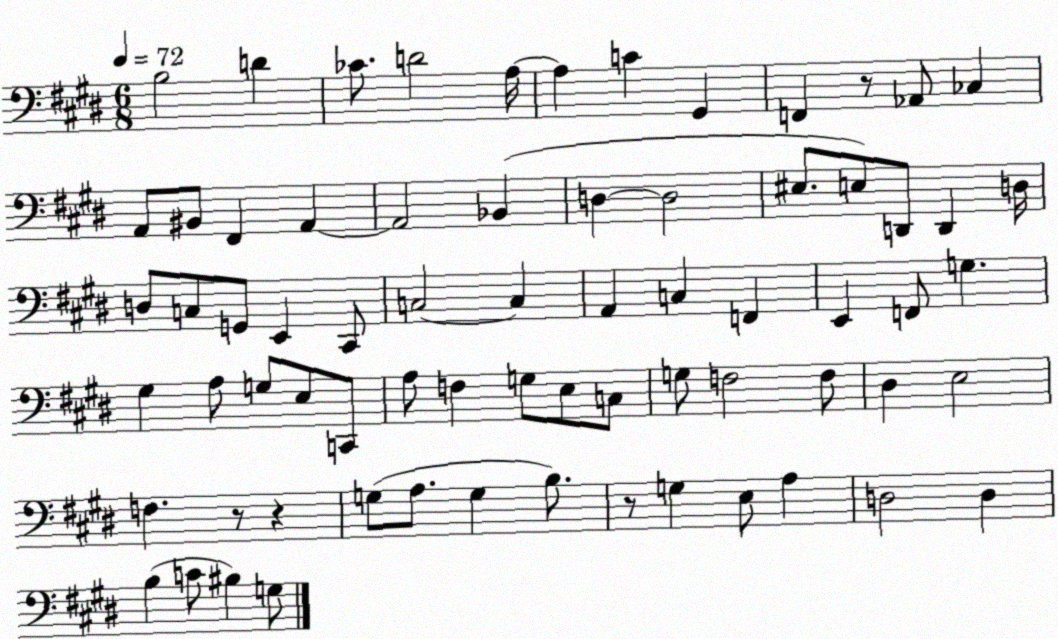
X:1
T:
M:6/8
L:1/8
Q:1/4=72
K:E clef=bass
B,4 =D2 | _C3/2 =D4 A,/2- | A,2 =C2 G,,2 | =F,,2 z _A,, _C,2 |
A,, ^B,, F,,2 A,,2- | A,,4 (_B,,2 | =D,2- =D,4 | ^E,3/2 =E,) =D,, =D,,2 =D,/2 |
=D, =C, =G,, E,,2 ^C,, | =C,4- =C,2 | A,,2 =C,2 =F,,2 | E,,2 =F,, =G,3 |
G,2 A, =G, E, =C,, | A, =F,2 =G, E, =C, | =G, =F,4 =F, | D,2 E,4 |
=F,3 z z2 | (=G, A,3/2 =G,2 B,3/2) | z =G,2 E, A,2 | =D,4 =D,2 |
(B,2 =C ^B,2) =G, |]